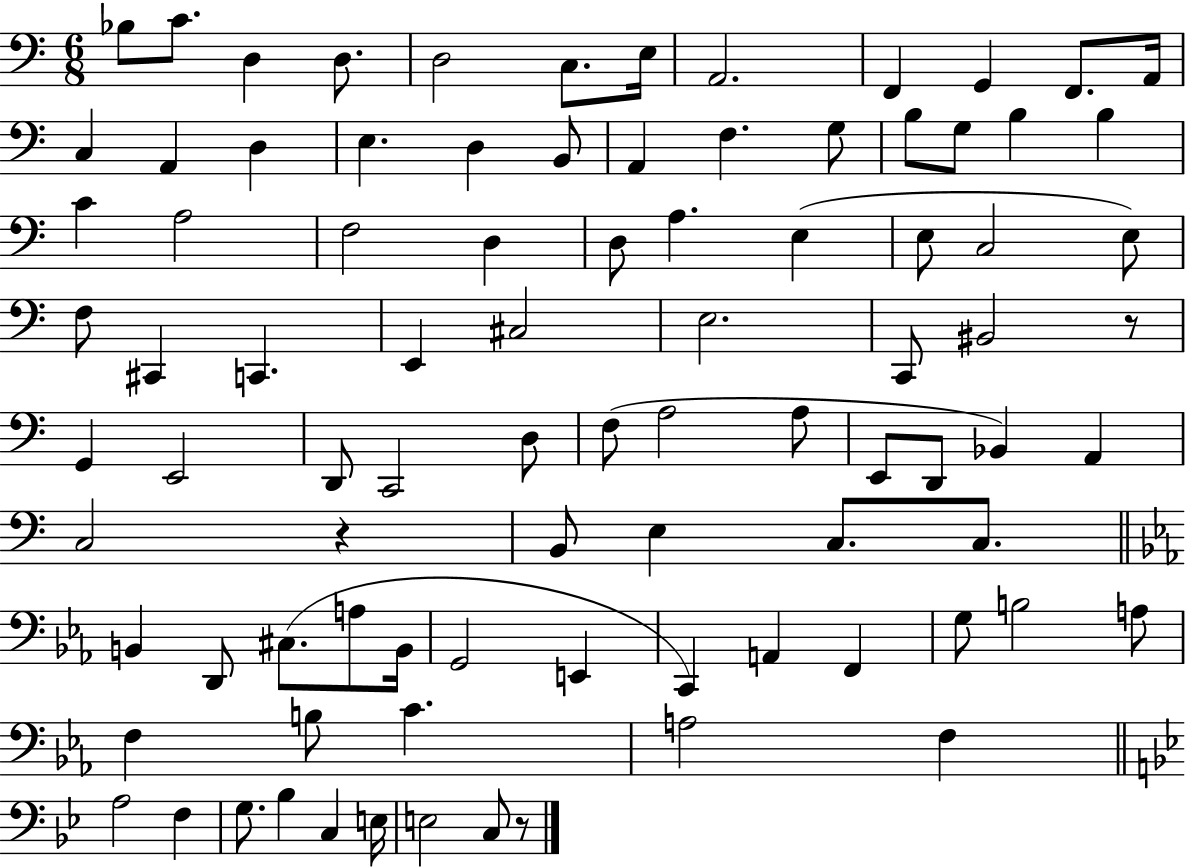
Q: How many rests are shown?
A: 3